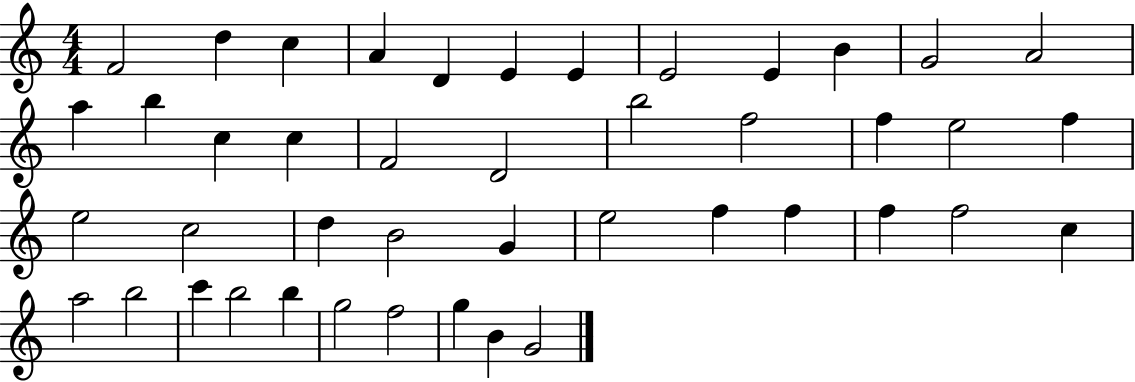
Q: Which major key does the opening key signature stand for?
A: C major